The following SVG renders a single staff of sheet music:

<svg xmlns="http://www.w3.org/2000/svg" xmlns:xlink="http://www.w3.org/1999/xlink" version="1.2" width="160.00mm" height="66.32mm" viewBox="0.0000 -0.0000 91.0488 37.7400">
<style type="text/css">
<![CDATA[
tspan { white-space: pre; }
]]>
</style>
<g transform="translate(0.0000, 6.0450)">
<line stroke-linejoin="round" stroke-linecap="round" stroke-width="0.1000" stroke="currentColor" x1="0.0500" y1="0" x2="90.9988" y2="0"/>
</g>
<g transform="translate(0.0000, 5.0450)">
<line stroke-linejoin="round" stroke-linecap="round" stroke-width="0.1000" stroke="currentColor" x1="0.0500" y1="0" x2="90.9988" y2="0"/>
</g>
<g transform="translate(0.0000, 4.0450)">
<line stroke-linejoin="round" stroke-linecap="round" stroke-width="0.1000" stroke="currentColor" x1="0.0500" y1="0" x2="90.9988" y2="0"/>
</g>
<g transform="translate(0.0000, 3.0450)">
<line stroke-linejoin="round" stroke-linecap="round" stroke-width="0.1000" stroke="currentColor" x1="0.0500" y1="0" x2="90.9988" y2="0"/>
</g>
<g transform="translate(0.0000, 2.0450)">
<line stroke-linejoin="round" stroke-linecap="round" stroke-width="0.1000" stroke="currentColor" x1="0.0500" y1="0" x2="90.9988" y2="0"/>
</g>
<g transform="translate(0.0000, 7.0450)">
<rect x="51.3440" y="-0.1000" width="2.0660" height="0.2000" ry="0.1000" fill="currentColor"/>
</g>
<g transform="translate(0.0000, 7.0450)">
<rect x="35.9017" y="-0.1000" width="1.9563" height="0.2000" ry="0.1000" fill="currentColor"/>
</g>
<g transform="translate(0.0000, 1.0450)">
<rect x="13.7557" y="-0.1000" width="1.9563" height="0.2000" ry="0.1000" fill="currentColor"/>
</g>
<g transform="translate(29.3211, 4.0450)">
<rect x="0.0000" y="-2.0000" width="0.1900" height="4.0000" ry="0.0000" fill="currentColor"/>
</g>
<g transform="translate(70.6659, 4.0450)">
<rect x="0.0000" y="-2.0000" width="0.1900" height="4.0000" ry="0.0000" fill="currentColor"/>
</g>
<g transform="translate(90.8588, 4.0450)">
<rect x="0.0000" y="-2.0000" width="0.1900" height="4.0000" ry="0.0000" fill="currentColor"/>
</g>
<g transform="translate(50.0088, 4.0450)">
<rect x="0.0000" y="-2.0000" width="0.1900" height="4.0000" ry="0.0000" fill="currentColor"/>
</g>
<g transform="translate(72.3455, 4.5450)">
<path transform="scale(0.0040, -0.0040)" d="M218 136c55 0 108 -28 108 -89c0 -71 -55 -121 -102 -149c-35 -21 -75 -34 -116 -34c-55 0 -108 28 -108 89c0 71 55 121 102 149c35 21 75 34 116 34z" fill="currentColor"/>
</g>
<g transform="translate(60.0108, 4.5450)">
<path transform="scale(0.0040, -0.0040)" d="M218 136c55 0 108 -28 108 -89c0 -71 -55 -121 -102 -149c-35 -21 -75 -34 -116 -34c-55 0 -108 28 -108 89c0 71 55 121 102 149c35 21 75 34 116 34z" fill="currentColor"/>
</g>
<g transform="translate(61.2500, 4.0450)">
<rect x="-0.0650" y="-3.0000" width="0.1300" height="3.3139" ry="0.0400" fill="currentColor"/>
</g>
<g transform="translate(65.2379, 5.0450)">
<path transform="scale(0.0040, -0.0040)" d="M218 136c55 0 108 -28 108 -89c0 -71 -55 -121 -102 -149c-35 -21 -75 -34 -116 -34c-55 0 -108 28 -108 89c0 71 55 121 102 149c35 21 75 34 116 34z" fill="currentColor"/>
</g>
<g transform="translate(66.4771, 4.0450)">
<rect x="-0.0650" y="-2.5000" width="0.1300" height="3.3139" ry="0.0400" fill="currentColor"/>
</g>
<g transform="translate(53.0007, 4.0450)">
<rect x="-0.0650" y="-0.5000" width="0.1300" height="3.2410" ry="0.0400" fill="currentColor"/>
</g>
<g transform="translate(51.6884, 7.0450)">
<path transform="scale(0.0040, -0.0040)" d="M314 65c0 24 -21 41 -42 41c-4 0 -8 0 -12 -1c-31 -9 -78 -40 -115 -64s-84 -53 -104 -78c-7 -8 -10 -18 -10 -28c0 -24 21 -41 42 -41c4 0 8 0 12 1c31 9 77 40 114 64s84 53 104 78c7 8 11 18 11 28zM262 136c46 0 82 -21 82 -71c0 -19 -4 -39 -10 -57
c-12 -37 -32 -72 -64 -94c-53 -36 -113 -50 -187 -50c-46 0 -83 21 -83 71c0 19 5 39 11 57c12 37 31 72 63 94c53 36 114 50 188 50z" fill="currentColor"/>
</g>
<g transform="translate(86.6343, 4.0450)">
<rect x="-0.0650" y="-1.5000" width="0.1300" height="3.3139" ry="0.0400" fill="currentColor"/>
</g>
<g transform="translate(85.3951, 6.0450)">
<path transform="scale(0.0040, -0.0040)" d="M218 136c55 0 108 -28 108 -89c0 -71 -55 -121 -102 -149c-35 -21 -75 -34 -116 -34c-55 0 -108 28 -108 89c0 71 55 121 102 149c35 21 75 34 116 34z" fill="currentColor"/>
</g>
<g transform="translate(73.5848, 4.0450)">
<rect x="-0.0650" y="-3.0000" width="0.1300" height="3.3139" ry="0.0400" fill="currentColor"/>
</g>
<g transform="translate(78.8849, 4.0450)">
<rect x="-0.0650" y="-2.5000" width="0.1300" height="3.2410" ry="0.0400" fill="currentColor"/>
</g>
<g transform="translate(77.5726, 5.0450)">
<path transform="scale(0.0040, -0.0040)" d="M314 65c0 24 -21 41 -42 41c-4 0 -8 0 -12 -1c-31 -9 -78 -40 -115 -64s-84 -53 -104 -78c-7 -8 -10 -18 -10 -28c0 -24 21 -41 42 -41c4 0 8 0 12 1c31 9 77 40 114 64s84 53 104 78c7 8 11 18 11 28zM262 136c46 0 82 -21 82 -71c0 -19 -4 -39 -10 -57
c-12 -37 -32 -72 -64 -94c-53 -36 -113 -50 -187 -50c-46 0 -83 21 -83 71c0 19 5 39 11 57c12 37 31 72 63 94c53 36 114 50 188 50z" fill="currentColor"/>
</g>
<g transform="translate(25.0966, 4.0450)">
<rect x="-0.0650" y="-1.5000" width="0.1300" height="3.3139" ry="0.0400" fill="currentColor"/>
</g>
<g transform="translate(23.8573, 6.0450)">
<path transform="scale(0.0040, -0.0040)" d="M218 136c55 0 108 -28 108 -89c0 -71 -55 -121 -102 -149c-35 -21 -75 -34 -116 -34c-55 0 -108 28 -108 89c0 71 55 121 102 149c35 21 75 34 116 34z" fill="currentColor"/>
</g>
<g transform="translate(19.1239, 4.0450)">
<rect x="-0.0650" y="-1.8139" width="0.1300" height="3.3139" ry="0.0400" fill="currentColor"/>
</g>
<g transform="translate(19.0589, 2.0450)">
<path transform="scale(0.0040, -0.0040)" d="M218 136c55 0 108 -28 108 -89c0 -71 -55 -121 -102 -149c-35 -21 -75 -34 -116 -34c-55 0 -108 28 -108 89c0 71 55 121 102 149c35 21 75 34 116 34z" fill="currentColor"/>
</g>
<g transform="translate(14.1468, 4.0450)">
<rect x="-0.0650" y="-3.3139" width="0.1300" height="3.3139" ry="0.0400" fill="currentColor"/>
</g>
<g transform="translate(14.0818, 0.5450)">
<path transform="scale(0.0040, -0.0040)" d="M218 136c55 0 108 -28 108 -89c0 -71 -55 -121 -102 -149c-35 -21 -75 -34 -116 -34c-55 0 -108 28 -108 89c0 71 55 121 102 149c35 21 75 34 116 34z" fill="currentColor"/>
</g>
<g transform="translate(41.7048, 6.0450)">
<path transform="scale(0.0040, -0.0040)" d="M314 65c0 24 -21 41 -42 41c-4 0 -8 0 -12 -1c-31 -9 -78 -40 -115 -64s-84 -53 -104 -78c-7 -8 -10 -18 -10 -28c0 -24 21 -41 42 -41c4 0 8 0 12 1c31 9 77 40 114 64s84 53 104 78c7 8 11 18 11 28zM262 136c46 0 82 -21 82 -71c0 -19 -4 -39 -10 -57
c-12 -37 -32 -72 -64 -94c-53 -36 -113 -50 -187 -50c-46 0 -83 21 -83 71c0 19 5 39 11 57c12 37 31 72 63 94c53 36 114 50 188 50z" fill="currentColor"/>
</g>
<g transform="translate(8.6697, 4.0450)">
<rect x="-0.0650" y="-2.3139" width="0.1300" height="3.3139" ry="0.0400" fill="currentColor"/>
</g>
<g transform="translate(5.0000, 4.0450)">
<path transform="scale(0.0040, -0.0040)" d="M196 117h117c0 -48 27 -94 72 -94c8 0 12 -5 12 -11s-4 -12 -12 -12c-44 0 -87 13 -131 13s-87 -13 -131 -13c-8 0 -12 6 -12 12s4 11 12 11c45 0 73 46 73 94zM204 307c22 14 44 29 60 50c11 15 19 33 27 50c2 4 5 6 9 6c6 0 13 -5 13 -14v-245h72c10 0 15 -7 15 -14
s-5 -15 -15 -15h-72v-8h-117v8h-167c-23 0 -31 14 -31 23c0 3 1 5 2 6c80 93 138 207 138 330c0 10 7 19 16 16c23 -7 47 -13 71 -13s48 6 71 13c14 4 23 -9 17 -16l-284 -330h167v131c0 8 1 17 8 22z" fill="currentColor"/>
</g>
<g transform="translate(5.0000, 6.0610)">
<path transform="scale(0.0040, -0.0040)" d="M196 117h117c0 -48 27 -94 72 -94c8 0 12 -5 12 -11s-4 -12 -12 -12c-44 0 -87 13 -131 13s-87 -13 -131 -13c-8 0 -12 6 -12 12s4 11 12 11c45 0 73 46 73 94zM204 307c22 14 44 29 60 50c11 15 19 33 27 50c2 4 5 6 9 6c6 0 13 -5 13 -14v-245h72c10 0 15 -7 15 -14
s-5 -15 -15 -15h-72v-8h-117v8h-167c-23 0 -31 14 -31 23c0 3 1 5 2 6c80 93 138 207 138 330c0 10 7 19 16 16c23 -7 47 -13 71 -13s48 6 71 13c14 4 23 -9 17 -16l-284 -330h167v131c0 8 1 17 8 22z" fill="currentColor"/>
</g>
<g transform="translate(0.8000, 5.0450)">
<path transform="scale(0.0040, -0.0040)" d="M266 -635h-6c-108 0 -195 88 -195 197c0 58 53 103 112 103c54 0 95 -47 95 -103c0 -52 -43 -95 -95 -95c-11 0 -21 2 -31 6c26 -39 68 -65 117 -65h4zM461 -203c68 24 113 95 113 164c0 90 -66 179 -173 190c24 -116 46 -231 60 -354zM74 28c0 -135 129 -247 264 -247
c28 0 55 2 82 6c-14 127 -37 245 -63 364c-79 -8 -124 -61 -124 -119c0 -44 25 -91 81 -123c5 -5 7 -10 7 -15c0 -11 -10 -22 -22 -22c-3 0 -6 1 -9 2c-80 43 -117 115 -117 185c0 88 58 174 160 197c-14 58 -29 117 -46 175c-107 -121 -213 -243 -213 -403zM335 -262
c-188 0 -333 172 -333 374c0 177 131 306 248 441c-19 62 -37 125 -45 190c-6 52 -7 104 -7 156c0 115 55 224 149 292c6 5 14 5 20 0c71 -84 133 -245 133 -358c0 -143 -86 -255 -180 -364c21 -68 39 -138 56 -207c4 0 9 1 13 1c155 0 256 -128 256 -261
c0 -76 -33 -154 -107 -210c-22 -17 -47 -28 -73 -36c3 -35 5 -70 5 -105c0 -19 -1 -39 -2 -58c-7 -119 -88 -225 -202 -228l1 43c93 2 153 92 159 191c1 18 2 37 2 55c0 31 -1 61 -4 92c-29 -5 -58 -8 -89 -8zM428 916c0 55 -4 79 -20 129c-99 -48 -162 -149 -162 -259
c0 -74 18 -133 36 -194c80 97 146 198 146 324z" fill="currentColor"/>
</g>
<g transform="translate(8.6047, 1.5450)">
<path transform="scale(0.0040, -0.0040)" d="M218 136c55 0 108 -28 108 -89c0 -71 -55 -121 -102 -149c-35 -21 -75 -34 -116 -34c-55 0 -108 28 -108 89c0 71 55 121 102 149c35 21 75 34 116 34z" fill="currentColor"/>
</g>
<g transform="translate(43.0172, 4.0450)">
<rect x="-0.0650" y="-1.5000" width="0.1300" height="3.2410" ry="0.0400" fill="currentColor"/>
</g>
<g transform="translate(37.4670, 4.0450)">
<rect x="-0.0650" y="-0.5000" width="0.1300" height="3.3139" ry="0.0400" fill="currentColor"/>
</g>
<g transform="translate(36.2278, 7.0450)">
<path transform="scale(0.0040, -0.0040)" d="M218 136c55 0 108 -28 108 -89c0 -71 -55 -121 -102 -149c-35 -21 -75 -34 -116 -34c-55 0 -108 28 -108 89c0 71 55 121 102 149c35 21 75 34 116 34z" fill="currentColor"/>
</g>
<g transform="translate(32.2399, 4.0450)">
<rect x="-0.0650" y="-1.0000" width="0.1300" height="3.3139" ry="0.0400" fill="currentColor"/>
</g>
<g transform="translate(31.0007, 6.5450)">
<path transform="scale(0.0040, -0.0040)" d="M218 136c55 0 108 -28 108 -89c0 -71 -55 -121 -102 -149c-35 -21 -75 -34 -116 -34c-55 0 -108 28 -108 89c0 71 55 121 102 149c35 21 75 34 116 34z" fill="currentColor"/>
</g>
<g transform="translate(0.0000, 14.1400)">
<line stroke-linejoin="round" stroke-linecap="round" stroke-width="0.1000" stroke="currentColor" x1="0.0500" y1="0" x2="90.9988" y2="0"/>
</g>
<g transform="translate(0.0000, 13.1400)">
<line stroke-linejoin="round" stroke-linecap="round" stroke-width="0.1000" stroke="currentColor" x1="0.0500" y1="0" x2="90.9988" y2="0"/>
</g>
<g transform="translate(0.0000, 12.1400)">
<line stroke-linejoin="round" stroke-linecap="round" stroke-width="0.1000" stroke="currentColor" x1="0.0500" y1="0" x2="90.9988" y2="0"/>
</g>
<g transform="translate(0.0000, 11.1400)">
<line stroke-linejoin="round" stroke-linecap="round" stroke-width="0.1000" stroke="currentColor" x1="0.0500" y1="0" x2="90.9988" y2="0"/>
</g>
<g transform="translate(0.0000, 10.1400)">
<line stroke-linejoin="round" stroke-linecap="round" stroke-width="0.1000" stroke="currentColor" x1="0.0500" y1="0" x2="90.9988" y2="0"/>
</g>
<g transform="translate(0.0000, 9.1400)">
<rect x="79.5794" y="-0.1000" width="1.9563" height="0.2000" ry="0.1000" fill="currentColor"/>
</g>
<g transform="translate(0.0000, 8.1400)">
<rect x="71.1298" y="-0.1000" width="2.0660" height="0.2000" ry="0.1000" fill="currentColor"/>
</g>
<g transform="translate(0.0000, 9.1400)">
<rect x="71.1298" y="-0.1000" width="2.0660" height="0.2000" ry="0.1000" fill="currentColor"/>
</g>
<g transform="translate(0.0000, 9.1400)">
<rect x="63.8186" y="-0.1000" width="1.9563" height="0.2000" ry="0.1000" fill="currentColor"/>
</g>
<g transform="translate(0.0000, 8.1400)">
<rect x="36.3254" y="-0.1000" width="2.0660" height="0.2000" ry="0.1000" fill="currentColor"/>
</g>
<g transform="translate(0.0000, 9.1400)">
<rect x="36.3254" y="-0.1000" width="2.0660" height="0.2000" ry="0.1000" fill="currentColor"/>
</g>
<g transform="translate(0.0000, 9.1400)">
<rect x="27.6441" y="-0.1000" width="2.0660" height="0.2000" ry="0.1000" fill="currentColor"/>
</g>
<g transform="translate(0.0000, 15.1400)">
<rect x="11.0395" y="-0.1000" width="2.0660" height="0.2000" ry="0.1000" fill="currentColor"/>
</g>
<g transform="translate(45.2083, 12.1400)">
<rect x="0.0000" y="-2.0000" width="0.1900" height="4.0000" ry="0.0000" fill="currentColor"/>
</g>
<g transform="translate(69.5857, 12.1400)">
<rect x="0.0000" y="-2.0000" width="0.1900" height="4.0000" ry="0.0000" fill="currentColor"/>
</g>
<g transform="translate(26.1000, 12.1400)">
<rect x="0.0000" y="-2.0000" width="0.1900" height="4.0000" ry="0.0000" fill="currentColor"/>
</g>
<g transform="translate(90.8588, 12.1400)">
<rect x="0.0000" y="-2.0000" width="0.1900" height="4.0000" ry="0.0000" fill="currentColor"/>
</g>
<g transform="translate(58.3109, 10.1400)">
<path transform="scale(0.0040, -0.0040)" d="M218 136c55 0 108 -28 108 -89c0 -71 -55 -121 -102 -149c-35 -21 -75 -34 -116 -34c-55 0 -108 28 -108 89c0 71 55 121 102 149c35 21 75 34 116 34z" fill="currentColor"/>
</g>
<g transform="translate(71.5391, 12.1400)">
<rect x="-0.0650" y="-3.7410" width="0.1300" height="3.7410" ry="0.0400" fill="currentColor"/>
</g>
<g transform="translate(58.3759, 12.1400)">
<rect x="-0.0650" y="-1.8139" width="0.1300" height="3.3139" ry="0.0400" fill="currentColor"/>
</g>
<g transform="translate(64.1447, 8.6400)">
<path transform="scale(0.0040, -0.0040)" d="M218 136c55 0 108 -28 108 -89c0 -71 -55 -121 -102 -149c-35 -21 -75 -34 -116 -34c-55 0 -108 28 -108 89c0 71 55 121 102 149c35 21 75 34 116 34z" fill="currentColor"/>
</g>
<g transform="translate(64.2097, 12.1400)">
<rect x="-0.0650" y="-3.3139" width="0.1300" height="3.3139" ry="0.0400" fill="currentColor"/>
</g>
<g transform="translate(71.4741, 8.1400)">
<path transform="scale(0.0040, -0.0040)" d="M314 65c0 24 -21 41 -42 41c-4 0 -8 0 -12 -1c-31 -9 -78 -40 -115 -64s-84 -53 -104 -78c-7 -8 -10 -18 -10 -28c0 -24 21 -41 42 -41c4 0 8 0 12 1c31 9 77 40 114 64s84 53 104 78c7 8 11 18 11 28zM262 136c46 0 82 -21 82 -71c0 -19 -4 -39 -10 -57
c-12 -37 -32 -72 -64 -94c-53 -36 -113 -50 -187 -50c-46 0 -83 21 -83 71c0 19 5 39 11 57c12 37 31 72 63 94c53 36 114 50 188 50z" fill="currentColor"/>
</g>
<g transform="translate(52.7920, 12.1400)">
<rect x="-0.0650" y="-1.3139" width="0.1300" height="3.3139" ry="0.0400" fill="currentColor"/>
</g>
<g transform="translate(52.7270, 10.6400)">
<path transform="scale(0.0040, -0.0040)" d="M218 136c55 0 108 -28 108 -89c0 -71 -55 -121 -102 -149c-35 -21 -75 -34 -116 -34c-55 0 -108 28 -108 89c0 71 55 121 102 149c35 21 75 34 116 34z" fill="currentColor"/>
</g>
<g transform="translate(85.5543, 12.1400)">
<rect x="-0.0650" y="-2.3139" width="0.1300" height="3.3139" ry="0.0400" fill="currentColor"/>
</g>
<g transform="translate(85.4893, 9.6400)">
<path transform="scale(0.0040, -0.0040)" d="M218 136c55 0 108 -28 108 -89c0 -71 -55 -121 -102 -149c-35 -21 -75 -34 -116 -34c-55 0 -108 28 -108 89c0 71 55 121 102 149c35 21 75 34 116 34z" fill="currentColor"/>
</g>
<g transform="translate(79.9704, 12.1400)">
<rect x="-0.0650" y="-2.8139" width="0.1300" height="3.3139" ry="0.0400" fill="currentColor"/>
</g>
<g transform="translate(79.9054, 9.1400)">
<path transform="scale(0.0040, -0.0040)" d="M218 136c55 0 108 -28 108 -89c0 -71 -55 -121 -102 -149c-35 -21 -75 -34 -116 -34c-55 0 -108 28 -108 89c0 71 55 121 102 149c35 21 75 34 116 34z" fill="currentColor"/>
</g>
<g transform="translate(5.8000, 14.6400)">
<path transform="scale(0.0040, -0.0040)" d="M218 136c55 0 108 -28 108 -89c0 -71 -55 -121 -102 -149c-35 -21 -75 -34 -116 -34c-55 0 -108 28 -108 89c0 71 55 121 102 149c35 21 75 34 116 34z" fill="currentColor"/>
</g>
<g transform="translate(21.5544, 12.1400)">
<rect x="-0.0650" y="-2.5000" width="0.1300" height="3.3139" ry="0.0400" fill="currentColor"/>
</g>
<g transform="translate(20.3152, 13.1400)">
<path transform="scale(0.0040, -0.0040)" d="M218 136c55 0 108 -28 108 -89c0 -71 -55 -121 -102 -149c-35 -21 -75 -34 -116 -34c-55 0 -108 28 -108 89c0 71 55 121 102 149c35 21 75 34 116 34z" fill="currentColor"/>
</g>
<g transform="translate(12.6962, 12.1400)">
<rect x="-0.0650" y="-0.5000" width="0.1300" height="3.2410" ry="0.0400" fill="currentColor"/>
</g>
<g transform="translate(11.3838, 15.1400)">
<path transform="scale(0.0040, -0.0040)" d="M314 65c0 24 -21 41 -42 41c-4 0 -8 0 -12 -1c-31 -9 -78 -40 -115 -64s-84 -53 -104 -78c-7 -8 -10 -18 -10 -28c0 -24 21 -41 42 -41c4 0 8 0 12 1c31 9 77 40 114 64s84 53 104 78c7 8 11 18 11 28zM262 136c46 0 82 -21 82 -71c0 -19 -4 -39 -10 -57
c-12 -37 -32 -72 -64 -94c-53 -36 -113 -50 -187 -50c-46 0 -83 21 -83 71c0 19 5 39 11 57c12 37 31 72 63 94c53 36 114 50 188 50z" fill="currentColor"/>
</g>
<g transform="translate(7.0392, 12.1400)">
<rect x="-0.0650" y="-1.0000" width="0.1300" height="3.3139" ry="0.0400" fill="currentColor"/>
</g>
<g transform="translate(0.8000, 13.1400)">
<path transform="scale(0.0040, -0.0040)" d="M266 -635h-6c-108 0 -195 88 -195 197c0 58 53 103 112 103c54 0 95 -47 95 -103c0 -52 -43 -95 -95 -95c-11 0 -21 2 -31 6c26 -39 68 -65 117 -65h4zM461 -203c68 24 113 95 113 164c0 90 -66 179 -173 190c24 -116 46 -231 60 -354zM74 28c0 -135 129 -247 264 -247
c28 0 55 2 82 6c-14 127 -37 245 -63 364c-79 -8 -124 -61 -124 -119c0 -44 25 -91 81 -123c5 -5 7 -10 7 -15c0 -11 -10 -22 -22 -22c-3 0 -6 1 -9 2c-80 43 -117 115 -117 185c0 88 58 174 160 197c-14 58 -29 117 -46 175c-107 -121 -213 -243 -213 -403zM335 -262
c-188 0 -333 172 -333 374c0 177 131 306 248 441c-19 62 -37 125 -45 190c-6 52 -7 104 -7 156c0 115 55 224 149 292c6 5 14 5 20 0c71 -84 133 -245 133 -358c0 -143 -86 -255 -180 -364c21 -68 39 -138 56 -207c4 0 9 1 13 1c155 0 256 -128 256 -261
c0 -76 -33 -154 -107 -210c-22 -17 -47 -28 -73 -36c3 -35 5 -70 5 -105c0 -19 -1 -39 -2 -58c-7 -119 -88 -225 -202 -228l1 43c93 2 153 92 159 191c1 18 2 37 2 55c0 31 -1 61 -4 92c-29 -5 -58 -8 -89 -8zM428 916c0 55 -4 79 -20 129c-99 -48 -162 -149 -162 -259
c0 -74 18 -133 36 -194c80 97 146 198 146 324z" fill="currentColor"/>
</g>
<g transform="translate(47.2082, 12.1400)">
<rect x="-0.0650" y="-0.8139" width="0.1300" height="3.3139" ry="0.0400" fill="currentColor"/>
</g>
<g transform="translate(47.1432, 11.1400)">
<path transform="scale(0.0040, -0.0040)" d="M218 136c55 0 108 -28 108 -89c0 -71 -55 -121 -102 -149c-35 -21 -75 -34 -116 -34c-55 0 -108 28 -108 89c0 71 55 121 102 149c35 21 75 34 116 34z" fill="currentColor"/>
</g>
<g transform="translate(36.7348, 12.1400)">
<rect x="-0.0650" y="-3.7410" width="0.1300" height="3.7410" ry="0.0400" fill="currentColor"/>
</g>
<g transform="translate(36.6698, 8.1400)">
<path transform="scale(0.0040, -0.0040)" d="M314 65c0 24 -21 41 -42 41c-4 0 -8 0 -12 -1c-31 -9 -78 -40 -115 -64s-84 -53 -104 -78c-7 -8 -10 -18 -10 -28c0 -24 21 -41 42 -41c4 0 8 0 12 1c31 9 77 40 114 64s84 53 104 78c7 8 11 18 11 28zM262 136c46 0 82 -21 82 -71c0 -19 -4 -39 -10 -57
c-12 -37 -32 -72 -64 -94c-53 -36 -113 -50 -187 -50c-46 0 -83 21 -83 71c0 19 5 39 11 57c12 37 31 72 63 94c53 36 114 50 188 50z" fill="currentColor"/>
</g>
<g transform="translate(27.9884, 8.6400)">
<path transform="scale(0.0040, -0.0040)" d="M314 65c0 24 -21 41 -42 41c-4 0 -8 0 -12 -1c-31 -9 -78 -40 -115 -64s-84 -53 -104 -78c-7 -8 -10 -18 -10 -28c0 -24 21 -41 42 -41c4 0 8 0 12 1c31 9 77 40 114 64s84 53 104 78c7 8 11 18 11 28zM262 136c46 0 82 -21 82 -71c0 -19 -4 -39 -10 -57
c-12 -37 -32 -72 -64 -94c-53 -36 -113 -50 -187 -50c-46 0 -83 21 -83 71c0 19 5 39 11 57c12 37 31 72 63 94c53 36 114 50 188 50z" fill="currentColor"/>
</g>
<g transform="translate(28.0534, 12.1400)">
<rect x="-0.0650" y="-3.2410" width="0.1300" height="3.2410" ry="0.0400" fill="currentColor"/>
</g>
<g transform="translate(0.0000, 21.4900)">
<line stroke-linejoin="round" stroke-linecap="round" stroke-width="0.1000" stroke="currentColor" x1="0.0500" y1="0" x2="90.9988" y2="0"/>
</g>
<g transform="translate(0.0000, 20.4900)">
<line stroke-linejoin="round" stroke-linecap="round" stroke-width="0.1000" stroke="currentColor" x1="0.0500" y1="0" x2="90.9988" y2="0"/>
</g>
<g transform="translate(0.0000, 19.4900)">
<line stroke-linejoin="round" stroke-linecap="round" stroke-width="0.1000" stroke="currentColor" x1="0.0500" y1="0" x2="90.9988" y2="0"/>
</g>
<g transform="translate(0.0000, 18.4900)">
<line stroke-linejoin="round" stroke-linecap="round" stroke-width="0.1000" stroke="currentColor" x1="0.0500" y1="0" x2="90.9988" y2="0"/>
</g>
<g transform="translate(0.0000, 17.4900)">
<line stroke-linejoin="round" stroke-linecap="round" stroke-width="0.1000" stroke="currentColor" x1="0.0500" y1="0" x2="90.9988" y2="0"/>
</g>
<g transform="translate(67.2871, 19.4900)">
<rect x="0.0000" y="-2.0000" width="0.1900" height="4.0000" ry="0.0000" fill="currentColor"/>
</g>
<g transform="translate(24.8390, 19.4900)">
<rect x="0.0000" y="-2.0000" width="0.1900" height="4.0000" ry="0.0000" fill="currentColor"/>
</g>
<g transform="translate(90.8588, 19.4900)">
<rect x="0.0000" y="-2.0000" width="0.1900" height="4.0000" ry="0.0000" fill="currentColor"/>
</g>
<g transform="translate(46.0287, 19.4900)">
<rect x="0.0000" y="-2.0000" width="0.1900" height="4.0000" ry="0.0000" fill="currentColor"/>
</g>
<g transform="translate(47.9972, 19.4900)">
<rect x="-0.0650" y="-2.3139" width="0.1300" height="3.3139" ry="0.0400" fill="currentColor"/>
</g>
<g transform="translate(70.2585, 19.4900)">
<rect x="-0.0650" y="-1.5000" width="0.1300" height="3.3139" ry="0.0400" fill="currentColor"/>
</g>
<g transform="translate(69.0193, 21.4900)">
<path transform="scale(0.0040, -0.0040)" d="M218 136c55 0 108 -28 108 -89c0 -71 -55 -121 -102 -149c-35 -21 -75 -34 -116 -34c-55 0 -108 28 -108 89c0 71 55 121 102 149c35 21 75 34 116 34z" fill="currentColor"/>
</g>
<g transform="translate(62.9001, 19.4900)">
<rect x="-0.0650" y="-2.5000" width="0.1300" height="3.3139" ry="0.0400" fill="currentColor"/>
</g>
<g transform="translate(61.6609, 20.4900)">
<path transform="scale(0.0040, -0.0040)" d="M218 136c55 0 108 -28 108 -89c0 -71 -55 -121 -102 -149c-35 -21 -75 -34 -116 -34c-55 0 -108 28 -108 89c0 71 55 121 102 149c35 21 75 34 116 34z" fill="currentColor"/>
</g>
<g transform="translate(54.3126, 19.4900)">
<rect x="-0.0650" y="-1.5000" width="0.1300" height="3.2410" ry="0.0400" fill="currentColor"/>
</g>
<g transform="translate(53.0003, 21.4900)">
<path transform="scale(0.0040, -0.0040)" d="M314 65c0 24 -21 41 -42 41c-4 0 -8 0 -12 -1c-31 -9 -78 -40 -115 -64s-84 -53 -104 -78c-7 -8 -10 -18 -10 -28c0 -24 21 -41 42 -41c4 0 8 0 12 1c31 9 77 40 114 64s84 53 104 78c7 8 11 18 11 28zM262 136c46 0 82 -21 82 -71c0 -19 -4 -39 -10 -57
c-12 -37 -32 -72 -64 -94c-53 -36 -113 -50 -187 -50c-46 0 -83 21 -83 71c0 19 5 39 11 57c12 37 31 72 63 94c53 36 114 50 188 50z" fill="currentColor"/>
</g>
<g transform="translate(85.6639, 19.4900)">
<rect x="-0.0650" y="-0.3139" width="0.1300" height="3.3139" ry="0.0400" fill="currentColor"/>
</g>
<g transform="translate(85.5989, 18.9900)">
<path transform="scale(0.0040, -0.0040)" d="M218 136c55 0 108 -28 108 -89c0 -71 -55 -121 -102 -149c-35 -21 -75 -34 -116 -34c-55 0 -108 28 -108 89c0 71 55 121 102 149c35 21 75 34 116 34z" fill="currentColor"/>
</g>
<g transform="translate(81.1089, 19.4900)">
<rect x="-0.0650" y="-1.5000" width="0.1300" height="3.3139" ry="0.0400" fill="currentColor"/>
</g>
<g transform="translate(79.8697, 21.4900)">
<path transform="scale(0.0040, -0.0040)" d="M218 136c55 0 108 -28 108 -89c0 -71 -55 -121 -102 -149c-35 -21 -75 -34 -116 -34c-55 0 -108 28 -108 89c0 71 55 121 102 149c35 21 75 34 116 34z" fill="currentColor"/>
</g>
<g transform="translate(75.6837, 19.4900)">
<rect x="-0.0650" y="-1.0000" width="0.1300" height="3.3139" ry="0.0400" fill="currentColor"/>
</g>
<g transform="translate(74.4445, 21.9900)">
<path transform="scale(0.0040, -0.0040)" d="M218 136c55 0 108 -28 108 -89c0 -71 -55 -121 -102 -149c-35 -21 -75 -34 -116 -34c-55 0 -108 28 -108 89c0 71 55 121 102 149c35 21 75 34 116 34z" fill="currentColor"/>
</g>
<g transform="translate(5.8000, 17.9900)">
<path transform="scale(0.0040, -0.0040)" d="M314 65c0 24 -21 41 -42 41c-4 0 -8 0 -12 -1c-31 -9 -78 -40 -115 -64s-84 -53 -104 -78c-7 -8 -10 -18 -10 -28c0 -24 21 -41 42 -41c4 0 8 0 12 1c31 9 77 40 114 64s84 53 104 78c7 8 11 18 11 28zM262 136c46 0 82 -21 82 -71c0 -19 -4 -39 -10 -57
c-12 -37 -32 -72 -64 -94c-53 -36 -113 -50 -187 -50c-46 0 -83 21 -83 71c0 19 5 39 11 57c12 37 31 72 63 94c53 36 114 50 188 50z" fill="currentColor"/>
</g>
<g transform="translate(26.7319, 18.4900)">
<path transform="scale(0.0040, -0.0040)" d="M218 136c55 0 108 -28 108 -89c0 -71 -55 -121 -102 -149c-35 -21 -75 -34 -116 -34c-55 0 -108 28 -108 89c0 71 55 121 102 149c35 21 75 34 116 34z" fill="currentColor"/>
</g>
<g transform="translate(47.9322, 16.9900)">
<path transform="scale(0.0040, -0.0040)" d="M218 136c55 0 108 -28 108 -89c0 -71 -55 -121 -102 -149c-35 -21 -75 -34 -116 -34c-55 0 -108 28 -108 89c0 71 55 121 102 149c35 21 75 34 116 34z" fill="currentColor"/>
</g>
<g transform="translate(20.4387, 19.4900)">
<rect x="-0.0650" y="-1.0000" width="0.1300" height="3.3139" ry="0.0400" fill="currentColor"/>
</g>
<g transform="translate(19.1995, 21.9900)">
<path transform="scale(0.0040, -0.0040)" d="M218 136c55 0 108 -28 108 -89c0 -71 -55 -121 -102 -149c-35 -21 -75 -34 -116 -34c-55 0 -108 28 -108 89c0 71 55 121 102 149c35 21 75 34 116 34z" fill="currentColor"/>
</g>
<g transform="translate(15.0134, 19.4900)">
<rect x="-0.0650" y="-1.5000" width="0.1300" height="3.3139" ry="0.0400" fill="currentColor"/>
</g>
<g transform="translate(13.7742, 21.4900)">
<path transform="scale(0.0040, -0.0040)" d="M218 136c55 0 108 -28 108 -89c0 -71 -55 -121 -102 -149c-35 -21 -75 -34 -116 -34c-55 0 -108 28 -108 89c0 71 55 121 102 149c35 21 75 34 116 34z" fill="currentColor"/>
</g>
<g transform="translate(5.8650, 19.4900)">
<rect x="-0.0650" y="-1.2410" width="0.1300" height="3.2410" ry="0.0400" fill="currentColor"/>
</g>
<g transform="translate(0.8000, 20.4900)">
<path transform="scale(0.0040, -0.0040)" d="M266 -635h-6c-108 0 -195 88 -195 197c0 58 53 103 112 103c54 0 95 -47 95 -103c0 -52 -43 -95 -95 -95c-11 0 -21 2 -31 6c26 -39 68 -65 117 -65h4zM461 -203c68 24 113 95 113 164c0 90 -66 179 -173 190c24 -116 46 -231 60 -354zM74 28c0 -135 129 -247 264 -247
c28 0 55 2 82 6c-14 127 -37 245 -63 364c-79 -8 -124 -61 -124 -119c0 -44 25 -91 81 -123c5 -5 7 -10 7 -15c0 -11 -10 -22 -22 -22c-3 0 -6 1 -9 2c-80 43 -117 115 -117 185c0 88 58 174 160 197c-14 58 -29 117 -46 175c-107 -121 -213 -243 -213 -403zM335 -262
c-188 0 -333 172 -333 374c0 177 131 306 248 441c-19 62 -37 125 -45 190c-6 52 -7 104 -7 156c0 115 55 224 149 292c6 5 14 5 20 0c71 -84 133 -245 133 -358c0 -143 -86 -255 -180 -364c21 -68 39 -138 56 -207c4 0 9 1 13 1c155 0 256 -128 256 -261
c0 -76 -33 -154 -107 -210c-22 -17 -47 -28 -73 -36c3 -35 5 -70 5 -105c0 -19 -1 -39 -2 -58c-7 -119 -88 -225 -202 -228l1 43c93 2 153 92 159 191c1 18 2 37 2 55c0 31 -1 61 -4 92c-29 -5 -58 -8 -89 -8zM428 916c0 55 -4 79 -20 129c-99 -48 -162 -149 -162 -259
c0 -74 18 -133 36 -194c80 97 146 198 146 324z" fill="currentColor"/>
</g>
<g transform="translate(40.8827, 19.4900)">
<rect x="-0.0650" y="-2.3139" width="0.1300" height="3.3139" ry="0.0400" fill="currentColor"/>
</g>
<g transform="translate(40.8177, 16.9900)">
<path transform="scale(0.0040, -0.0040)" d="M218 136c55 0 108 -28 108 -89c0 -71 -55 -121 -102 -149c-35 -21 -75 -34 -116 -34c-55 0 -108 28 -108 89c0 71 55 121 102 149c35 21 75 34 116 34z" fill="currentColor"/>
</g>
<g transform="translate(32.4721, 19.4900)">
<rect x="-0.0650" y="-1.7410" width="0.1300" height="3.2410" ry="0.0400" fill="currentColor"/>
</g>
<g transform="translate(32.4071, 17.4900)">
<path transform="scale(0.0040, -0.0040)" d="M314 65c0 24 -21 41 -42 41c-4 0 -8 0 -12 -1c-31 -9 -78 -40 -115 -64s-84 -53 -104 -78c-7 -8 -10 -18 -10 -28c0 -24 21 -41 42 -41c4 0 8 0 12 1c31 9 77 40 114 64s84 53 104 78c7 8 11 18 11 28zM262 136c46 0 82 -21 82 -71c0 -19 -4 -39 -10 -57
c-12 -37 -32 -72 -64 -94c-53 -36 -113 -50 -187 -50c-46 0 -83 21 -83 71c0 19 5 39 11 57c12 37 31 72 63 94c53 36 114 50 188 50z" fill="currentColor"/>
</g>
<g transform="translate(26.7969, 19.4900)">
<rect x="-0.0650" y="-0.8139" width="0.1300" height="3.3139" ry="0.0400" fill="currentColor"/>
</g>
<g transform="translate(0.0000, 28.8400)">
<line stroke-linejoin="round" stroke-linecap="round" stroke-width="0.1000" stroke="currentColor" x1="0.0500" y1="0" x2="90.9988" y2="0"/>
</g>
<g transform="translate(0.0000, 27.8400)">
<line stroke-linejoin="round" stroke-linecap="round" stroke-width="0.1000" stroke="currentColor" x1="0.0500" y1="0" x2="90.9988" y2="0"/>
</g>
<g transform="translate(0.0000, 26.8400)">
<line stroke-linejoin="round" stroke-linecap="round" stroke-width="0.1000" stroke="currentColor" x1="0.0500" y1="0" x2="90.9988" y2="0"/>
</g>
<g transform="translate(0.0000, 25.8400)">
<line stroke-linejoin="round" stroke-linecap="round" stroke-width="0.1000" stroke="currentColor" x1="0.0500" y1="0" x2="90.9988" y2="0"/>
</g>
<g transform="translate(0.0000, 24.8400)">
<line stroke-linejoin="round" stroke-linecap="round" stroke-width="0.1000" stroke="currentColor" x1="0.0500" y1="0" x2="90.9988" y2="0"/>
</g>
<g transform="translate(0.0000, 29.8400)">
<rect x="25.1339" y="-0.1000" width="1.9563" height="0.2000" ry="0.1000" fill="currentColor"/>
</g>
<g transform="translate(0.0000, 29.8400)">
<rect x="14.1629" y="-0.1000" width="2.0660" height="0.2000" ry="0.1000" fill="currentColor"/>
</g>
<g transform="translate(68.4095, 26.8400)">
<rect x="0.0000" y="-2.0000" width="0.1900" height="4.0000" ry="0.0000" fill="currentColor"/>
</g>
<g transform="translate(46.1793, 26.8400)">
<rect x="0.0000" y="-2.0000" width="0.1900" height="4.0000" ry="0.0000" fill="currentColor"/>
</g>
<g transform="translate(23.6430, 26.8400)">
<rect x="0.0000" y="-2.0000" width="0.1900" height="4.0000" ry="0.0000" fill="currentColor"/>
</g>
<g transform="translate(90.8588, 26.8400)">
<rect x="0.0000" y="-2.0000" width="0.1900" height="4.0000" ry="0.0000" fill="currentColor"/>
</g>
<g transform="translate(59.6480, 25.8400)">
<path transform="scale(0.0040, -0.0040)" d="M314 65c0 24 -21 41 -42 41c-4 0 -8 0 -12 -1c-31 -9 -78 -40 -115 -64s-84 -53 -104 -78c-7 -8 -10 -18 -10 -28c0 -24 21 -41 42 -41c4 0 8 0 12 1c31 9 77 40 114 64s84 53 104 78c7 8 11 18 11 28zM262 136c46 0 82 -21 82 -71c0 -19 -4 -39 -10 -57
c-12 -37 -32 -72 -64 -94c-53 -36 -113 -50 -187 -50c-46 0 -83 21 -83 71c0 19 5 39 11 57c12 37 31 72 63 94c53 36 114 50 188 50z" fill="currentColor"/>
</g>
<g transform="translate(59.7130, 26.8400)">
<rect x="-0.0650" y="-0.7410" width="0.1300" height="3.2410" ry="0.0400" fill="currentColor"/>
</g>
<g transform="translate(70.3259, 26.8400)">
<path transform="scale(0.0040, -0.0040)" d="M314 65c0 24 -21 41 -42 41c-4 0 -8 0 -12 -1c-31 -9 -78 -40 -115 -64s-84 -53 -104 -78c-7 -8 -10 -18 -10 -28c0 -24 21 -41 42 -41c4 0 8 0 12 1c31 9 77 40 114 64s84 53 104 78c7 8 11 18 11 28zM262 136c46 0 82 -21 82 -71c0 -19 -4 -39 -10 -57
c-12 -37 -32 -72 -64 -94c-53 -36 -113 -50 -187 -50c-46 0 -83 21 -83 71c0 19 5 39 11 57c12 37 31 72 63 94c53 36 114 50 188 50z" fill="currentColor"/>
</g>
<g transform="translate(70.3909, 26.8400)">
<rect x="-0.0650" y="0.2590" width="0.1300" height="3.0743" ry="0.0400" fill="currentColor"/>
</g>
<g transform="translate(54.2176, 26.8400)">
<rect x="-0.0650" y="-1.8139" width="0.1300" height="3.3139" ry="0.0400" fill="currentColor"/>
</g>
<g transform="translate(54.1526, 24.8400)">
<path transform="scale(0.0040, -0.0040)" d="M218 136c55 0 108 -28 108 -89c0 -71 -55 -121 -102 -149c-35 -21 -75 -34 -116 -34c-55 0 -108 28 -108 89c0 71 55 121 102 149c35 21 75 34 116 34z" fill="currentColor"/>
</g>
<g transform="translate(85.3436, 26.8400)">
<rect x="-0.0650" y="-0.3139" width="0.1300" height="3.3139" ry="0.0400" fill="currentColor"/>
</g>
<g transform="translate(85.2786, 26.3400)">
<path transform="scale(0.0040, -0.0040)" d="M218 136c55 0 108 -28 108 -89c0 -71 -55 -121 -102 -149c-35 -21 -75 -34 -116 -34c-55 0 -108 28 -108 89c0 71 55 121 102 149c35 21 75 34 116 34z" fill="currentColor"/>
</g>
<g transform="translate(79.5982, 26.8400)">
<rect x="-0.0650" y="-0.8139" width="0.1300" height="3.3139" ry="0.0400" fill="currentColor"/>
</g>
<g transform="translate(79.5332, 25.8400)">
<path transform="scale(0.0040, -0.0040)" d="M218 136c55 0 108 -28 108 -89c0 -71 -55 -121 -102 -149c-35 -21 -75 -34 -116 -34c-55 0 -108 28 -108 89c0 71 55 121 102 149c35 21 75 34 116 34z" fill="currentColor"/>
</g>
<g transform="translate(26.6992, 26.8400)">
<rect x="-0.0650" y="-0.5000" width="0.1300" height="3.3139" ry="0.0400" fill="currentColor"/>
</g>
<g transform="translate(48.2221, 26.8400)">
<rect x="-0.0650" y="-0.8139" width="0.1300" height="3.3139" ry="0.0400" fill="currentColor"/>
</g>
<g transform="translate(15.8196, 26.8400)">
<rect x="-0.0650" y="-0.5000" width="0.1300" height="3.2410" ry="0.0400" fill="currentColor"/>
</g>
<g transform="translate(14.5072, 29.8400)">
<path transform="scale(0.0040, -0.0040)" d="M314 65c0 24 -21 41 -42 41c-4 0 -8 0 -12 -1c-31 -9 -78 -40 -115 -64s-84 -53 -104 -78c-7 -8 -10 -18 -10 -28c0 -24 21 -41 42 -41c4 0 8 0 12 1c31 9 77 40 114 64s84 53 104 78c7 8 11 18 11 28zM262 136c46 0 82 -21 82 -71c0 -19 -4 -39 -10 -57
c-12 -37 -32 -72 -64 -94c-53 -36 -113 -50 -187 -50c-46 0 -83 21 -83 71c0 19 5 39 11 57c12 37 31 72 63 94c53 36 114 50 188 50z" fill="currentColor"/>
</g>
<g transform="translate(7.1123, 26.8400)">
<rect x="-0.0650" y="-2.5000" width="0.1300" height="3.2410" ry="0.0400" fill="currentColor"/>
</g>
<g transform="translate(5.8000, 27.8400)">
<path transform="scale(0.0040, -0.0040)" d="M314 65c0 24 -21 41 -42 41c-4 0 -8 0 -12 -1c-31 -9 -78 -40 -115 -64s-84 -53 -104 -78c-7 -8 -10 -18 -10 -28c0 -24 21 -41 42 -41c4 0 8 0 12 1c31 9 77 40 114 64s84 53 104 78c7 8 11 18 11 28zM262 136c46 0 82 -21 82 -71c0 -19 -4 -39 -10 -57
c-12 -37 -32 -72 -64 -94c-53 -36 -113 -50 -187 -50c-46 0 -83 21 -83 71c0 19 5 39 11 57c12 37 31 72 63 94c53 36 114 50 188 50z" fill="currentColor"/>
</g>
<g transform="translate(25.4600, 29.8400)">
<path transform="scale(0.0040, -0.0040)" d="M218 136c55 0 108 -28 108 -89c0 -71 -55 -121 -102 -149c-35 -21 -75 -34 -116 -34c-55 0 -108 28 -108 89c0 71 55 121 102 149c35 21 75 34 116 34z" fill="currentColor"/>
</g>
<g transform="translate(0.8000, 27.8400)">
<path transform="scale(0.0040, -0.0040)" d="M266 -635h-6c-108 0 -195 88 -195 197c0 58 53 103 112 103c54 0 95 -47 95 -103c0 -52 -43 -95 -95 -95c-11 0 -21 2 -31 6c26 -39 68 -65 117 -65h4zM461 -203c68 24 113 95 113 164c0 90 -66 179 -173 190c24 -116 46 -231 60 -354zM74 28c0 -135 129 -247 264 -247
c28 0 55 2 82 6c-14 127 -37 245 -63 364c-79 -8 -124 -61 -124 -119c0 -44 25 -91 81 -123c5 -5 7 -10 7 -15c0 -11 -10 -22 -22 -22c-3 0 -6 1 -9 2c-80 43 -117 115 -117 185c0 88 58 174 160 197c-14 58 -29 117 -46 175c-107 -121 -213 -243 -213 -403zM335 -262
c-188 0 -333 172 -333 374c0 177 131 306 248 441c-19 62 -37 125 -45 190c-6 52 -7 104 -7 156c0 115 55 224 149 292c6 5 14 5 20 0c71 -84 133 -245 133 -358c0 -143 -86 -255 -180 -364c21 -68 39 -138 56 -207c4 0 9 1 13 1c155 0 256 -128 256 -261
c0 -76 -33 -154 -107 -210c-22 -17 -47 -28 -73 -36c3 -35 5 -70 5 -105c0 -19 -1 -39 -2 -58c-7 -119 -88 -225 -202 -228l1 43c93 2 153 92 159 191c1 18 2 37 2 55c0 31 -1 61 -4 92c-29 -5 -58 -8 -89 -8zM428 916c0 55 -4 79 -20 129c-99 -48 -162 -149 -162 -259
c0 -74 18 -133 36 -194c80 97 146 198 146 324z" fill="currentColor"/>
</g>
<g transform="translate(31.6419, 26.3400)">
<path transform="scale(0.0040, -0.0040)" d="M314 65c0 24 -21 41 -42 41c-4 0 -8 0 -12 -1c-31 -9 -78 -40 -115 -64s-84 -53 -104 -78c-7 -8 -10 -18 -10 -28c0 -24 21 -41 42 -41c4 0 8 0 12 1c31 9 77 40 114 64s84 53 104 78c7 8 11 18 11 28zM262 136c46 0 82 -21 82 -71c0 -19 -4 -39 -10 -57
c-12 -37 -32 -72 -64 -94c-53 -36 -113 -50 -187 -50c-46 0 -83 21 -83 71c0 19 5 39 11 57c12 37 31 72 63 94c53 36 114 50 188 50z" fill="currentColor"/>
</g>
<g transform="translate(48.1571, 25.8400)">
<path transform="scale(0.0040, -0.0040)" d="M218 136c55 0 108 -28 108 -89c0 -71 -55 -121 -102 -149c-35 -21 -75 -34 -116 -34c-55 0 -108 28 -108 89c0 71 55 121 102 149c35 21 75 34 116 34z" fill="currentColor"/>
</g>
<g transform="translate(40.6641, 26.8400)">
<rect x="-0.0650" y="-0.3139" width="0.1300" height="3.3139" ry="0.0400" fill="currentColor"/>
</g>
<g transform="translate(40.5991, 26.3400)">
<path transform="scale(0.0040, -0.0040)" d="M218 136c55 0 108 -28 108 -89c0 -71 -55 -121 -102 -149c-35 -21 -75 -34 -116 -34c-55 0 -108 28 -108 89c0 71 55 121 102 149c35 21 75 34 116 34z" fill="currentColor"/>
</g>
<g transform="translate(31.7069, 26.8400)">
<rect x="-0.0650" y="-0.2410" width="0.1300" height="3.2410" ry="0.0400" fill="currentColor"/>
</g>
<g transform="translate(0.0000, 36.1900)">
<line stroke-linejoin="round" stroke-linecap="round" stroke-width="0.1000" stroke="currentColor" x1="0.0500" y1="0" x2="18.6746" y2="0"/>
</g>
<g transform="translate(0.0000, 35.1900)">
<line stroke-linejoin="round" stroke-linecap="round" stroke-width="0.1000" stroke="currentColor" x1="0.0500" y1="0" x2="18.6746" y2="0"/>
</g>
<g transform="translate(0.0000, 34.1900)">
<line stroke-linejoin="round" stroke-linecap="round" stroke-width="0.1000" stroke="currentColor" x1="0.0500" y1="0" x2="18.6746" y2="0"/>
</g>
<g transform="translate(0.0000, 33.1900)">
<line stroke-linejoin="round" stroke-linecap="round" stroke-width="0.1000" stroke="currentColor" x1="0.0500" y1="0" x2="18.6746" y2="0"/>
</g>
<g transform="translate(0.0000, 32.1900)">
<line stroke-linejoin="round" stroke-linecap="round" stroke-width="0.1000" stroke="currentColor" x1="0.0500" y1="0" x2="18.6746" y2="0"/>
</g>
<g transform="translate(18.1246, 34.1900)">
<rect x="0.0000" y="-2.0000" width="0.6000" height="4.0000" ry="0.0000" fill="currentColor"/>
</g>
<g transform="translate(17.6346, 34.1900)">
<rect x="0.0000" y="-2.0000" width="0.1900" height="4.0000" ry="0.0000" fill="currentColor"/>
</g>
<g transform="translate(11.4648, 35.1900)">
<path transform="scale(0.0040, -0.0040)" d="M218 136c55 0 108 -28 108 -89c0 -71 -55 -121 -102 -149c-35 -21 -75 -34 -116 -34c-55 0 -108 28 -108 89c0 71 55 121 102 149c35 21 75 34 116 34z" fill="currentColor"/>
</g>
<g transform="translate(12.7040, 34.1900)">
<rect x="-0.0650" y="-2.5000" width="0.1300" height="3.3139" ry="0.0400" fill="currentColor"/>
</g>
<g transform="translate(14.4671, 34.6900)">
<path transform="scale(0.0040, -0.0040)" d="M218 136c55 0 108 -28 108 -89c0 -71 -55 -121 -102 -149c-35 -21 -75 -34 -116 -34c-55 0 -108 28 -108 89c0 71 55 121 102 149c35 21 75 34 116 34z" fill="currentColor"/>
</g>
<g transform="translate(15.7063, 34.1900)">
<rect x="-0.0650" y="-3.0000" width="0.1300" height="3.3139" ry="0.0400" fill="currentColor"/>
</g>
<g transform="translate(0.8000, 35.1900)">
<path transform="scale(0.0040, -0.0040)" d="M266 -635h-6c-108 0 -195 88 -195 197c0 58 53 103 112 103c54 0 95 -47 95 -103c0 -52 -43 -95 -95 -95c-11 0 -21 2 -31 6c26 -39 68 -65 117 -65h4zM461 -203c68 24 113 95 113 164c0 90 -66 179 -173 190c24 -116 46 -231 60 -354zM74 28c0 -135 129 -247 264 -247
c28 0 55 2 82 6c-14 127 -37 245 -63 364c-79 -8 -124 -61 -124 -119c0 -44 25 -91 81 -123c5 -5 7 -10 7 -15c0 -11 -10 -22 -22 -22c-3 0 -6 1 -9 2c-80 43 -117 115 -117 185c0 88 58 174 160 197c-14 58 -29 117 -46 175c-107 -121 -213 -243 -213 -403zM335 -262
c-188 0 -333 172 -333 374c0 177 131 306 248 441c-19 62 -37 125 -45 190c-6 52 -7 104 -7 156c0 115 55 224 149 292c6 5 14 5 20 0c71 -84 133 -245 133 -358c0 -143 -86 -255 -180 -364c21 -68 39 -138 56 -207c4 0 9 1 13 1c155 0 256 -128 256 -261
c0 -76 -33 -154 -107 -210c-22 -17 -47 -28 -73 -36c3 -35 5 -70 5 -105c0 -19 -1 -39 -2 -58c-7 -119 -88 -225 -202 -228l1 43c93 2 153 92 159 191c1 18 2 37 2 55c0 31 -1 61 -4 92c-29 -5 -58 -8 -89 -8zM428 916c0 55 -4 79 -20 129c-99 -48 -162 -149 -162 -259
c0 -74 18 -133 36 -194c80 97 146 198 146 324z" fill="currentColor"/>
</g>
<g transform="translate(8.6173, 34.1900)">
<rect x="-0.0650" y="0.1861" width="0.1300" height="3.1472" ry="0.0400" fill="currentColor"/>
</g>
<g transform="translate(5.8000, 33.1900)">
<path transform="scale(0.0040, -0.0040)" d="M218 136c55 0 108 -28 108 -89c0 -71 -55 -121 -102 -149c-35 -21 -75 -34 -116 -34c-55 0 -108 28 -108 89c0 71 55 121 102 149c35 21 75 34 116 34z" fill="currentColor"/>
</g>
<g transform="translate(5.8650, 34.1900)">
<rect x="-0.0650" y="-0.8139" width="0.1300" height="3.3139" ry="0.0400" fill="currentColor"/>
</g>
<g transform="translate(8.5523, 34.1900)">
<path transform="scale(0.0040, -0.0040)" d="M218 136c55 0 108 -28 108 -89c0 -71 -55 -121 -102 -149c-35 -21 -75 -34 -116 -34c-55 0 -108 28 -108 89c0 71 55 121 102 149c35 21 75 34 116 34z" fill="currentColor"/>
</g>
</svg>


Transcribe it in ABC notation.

X:1
T:
M:4/4
L:1/8
K:C
g2 b2 f2 E2 | D2 C2 E4 | C4 A2 G2 | A2 G4 E2 |
D2 C4 G2 | b4 c'4 | d2 e2 f2 b2 | c'4 a2 g2 |
e4 E2 D2 | d2 f4 g2 | g2 E4 G2 | E2 D2 E2 c2 |
G4 C4 | C2 c4 c2 | d2 f2 d4 | B4 d2 c2 |
d2 B2 G2 A2 |]